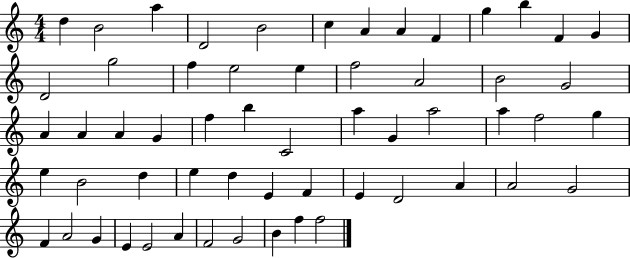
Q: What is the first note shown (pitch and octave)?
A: D5